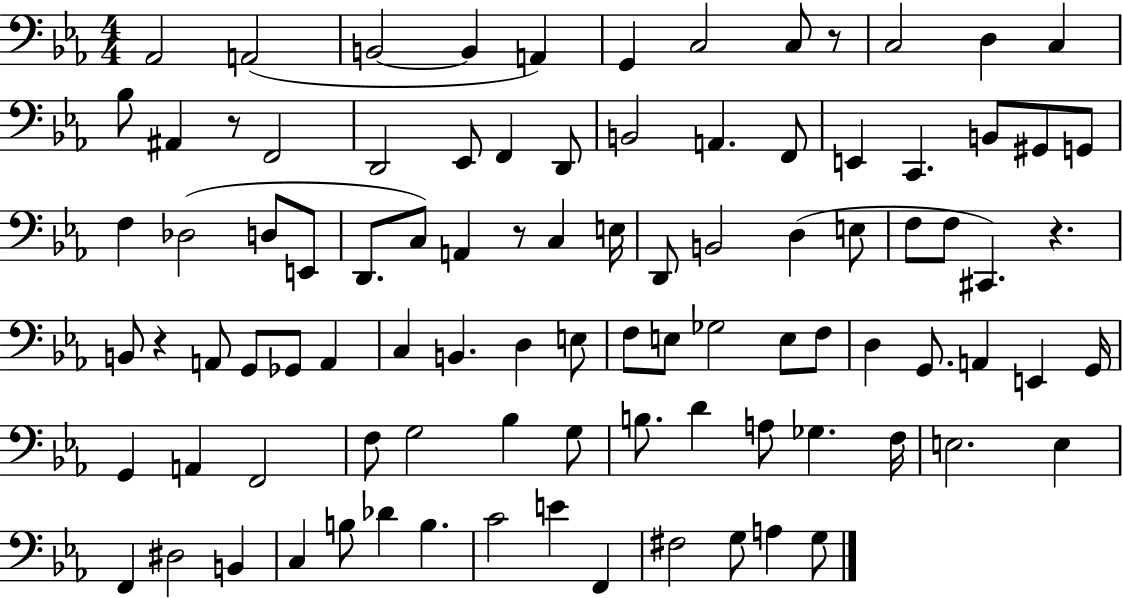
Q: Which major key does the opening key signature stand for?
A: Eb major